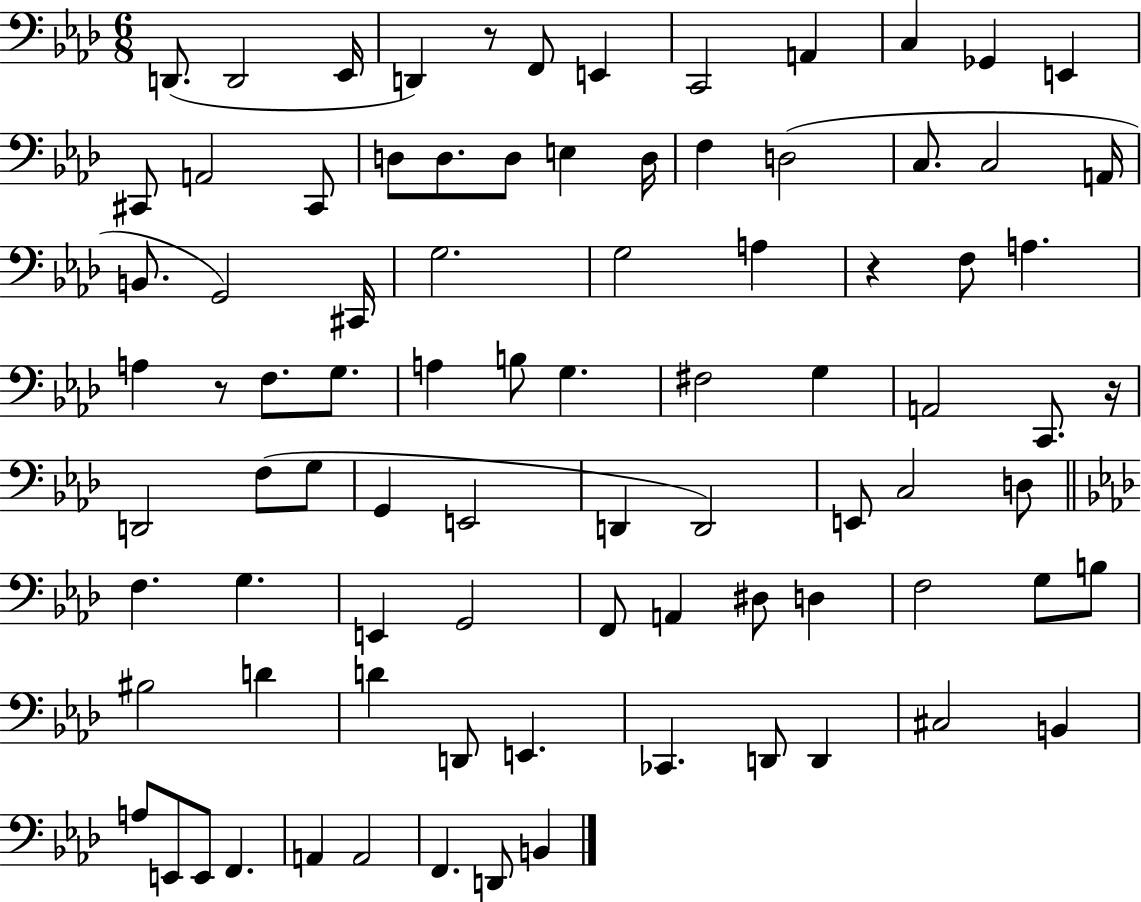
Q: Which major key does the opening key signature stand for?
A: Ab major